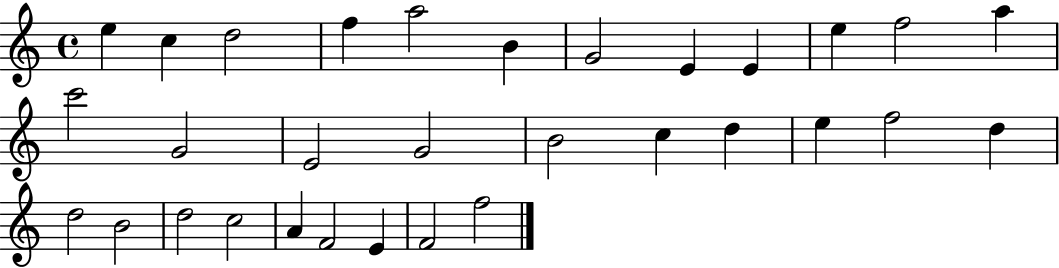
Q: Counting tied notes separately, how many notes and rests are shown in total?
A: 31